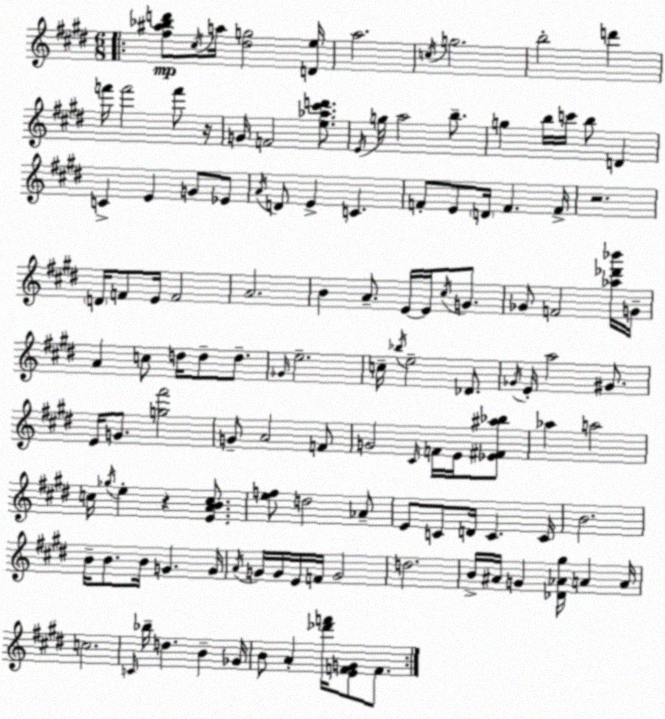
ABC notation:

X:1
T:
M:6/8
L:1/8
K:E
|: !mp![f^a_b=d'] {/c/2} =a/2 [^d=g]4 [=De]/2 | a6 | {/=c/2} =g6 | .b4 =d'2 |
=f'/2 =f'4 =f' z/2 | =G/2 =F4 [e_ac'=d']3/2 | {/E/2} =g/2 a4 !tenuto!b3/2 | =g2 b/2 =c'/2 b =D2 |
!accent!=C2 E2 =G _E | {/A/2} =D !accent!E2 =C3 | .=F E =D/2 =F3 !accent!=F/2 | z6 |
=D/2 =F E/2 =F4 | A6 | B2 !tenuto!A3/2 E/2- E/2 {/c/2} =G3/2 | _G =F4 [_a_d'_b']/2 !tenuto!=G/2 |
A2 =c =d/2 !tenuto!=d !tenuto!=d3/2 | {_G/2} !tenuto!e6 | !tenuto!=c/2 {/_b/2} !tenuto!e4 _D3/2 | {/_G/2} .E/2 a4 ^G3/2 |
E/2 =G3/2 [=gf']4 | !tenuto!=G A4 =F | =G4 {C/2} =F/2 E/2 [_E^F^a_b] | _a2 =a4 |
=c/2 {/_g/2} .e2 z2 [EAB=c]3/2 | [e=f] =d4 !tenuto!_A | E =C =D/2 =C3 =C/2 | B6 |
!tenuto!B/2 B3/2 B/2 =G3 =G/2 | {/A/2} =G/2 =G/2 E/2 =F/2 =G4 | =d6 | !accent!B/2 ^A/2 =G2 [_D_A^g]/2 =A2 =A/2 |
=c6 | {=C/2} !tenuto!_b/2 =d3 !tenuto!=B2 _G/2 | B .A2 [_d'=f']/2 [E=F=G] =F3/2 :|